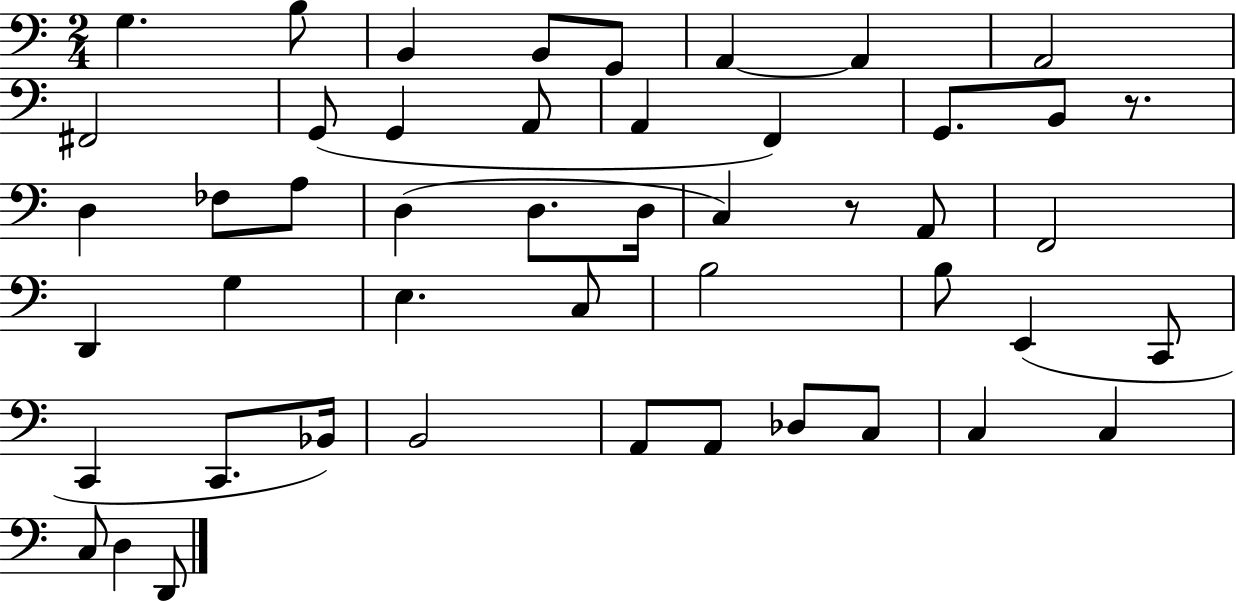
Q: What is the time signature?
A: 2/4